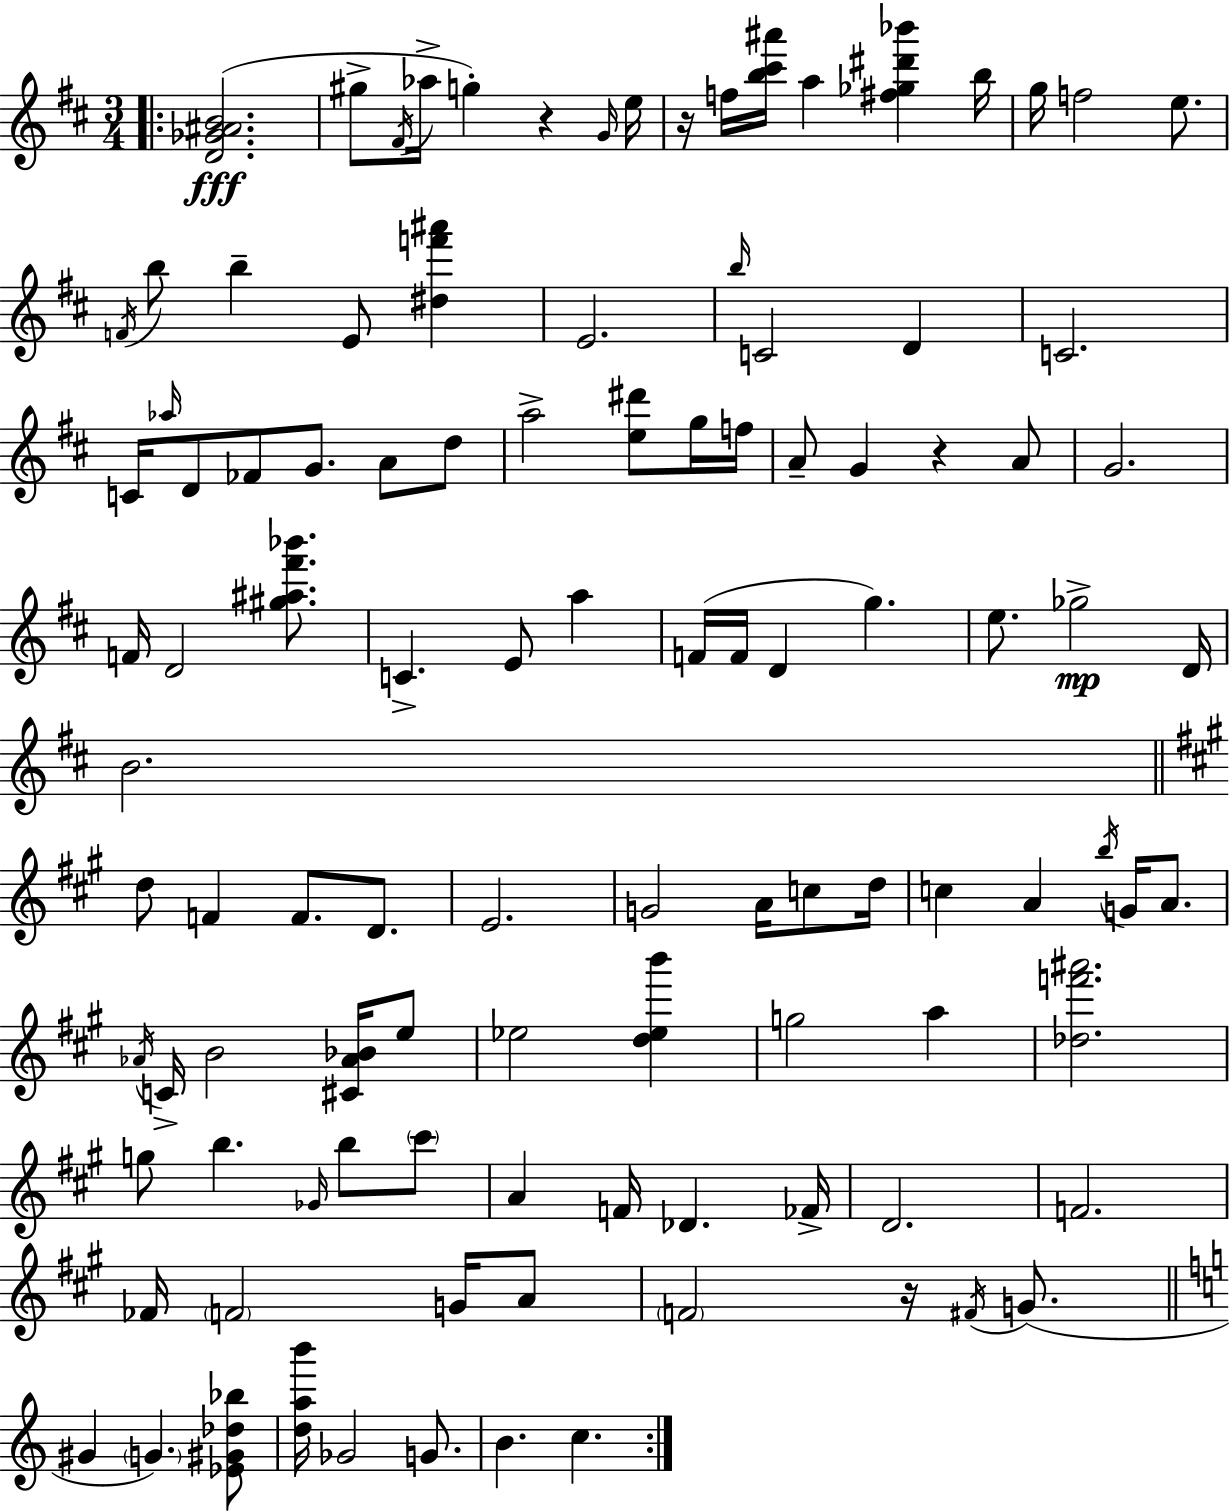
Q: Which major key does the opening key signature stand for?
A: D major